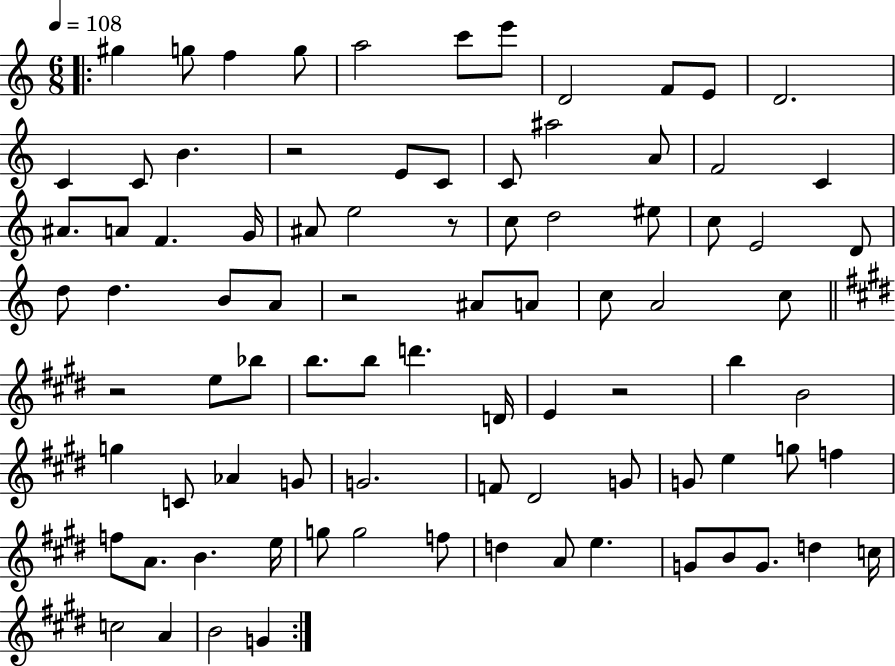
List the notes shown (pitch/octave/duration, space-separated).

G#5/q G5/e F5/q G5/e A5/h C6/e E6/e D4/h F4/e E4/e D4/h. C4/q C4/e B4/q. R/h E4/e C4/e C4/e A#5/h A4/e F4/h C4/q A#4/e. A4/e F4/q. G4/s A#4/e E5/h R/e C5/e D5/h E#5/e C5/e E4/h D4/e D5/e D5/q. B4/e A4/e R/h A#4/e A4/e C5/e A4/h C5/e R/h E5/e Bb5/e B5/e. B5/e D6/q. D4/s E4/q R/h B5/q B4/h G5/q C4/e Ab4/q G4/e G4/h. F4/e D#4/h G4/e G4/e E5/q G5/e F5/q F5/e A4/e. B4/q. E5/s G5/e G5/h F5/e D5/q A4/e E5/q. G4/e B4/e G4/e. D5/q C5/s C5/h A4/q B4/h G4/q